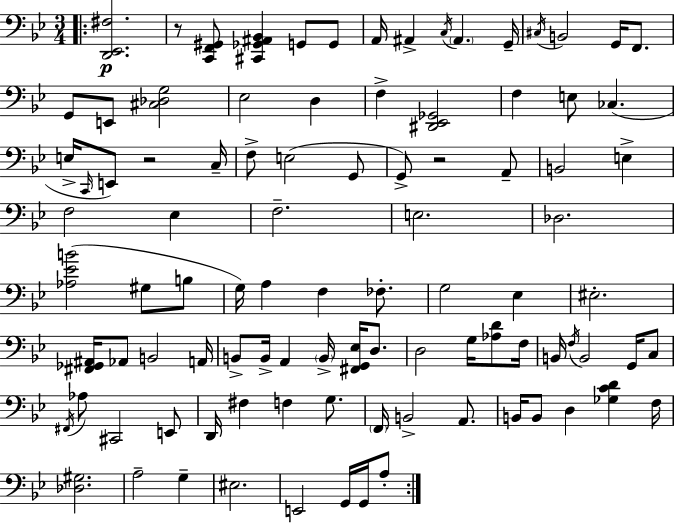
{
  \clef bass
  \numericTimeSignature
  \time 3/4
  \key bes \major
  \repeat volta 2 { \bar ".|:" <d, ees, fis>2.\p | r8 <c, f, gis,>8 <cis, ges, ais, bes,>4 g,8 g,8 | a,16 ais,4-> \acciaccatura { c16 } \parenthesize ais,4. g,16-- | \acciaccatura { cis16 } b,2 g,16 f,8. | \break g,8 e,8 <cis des g>2 | ees2 d4 | f4-> <dis, ees, ges,>2 | f4 e8 ces4.( | \break e16-> \grace { c,16 }) e,8 r2 c16-- | f8-> e2( g,8 | g,8->) r2 a,8-- | b,2 e4-> | \break f2 ees4 | f2.-- | e2. | des2. | \break <aes ees' b'>2( gis8 b8 | g16) a4 f4 fes8.-. | g2 ees4 | eis2.-. | \break <fis, ges, ais,>16 aes,8 b,2 a,16 | b,8-> b,16-> a,4 \parenthesize b,16-> <fis, g, ees>16 d8. | d2 g16 <aes d'>8 f16 | b,16 \acciaccatura { f16 } b,2 g,16 c8 | \break \acciaccatura { fis,16 } aes8 cis,2 e,8 | d,16 fis4 f4 g8. | \parenthesize f,16 b,2-> a,8. | b,16 b,8 d4 <ges c' d'>4 f16 | \break <des gis>2. | a2-- g4-- | eis2. | e,2 g,16 g,16 a8-. | \break }
}